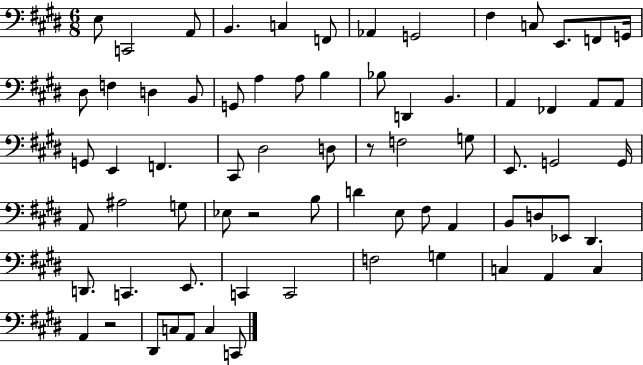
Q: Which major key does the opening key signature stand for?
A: E major